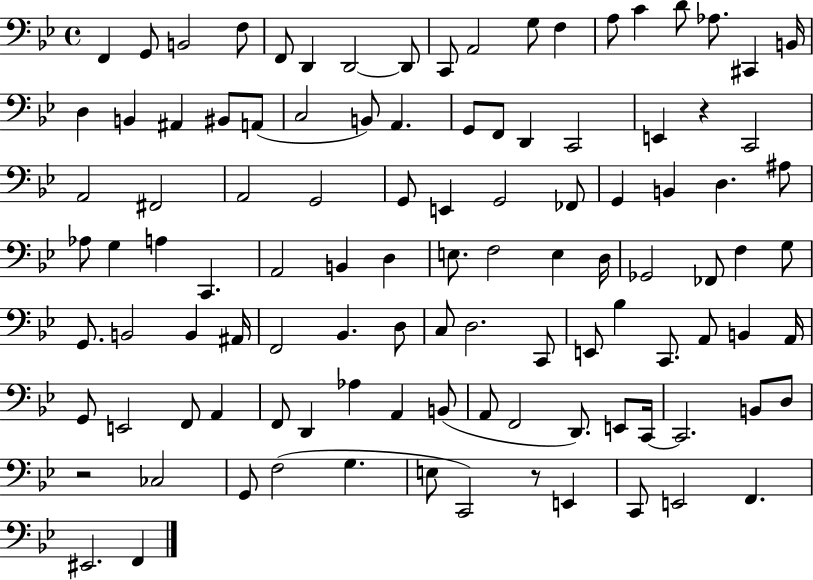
X:1
T:
M:C
L:1/8
K:Bb clef=bass
F,,2 G,, =B,,4 F, | F,, D,,2 D,,4- D,, | C,, A,,4 G, F,2 | A, C2 D _A,3/2 ^C,,2 =B,,/2 |
D,2 =B,,2 ^A,,2 ^B,, (=A,, | C,4 =B,,) A,,3 | G,, F,, D,,2 C,,4 | =E,,2 z2 C,,4 |
A,,4 ^F,,4 | A,,4 G,,4 | G,, =E,,2 G,,4 _F,, | G,,2 =B,,2 D,3 ^A, |
_A, G,2 =A,2 C,,3 | A,,4 =B,,2 D,2 | =E,3/2 F,4 =E,2 D,/2 | _G,,4 _F,, =F,2 =G, |
G,,3/2 =B,,4 =B,,2 ^A,,/2 | F,,4 B,,3 D, | C, D,6 C,, | =E,, B,2 C,,3/2 A,, =B,,2 A,,/2 |
G,, =E,,4 F,, A,,2 | F,, D,,2 _A,2 =A,,2 (=B,, | A,, F,,4 D,,3/2) =E,, C,,/2- | C,,6 =B,, D, |
z4 _C,4 | G,, (F,4 G,3 | =E, C,,4) z =E,,2 | C,, =E,,4 F,,3 |
^E,,6 F,,2 |]